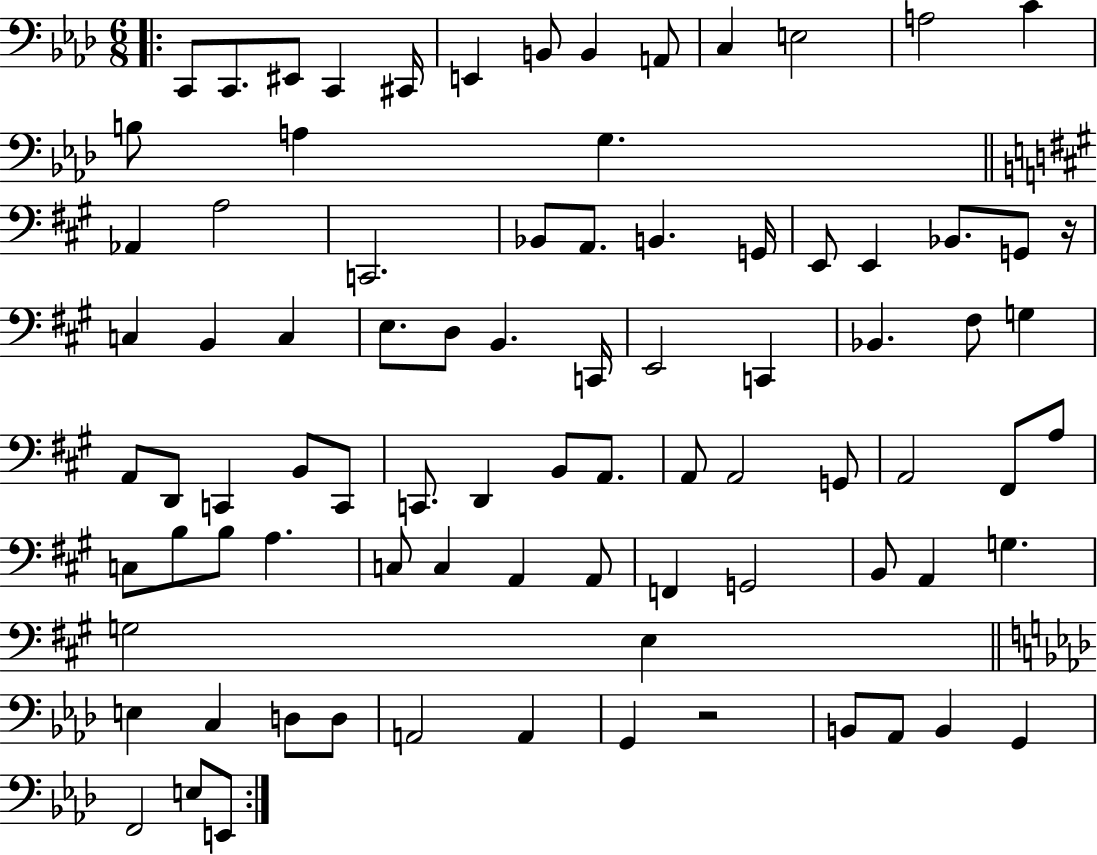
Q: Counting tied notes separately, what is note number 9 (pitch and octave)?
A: A2